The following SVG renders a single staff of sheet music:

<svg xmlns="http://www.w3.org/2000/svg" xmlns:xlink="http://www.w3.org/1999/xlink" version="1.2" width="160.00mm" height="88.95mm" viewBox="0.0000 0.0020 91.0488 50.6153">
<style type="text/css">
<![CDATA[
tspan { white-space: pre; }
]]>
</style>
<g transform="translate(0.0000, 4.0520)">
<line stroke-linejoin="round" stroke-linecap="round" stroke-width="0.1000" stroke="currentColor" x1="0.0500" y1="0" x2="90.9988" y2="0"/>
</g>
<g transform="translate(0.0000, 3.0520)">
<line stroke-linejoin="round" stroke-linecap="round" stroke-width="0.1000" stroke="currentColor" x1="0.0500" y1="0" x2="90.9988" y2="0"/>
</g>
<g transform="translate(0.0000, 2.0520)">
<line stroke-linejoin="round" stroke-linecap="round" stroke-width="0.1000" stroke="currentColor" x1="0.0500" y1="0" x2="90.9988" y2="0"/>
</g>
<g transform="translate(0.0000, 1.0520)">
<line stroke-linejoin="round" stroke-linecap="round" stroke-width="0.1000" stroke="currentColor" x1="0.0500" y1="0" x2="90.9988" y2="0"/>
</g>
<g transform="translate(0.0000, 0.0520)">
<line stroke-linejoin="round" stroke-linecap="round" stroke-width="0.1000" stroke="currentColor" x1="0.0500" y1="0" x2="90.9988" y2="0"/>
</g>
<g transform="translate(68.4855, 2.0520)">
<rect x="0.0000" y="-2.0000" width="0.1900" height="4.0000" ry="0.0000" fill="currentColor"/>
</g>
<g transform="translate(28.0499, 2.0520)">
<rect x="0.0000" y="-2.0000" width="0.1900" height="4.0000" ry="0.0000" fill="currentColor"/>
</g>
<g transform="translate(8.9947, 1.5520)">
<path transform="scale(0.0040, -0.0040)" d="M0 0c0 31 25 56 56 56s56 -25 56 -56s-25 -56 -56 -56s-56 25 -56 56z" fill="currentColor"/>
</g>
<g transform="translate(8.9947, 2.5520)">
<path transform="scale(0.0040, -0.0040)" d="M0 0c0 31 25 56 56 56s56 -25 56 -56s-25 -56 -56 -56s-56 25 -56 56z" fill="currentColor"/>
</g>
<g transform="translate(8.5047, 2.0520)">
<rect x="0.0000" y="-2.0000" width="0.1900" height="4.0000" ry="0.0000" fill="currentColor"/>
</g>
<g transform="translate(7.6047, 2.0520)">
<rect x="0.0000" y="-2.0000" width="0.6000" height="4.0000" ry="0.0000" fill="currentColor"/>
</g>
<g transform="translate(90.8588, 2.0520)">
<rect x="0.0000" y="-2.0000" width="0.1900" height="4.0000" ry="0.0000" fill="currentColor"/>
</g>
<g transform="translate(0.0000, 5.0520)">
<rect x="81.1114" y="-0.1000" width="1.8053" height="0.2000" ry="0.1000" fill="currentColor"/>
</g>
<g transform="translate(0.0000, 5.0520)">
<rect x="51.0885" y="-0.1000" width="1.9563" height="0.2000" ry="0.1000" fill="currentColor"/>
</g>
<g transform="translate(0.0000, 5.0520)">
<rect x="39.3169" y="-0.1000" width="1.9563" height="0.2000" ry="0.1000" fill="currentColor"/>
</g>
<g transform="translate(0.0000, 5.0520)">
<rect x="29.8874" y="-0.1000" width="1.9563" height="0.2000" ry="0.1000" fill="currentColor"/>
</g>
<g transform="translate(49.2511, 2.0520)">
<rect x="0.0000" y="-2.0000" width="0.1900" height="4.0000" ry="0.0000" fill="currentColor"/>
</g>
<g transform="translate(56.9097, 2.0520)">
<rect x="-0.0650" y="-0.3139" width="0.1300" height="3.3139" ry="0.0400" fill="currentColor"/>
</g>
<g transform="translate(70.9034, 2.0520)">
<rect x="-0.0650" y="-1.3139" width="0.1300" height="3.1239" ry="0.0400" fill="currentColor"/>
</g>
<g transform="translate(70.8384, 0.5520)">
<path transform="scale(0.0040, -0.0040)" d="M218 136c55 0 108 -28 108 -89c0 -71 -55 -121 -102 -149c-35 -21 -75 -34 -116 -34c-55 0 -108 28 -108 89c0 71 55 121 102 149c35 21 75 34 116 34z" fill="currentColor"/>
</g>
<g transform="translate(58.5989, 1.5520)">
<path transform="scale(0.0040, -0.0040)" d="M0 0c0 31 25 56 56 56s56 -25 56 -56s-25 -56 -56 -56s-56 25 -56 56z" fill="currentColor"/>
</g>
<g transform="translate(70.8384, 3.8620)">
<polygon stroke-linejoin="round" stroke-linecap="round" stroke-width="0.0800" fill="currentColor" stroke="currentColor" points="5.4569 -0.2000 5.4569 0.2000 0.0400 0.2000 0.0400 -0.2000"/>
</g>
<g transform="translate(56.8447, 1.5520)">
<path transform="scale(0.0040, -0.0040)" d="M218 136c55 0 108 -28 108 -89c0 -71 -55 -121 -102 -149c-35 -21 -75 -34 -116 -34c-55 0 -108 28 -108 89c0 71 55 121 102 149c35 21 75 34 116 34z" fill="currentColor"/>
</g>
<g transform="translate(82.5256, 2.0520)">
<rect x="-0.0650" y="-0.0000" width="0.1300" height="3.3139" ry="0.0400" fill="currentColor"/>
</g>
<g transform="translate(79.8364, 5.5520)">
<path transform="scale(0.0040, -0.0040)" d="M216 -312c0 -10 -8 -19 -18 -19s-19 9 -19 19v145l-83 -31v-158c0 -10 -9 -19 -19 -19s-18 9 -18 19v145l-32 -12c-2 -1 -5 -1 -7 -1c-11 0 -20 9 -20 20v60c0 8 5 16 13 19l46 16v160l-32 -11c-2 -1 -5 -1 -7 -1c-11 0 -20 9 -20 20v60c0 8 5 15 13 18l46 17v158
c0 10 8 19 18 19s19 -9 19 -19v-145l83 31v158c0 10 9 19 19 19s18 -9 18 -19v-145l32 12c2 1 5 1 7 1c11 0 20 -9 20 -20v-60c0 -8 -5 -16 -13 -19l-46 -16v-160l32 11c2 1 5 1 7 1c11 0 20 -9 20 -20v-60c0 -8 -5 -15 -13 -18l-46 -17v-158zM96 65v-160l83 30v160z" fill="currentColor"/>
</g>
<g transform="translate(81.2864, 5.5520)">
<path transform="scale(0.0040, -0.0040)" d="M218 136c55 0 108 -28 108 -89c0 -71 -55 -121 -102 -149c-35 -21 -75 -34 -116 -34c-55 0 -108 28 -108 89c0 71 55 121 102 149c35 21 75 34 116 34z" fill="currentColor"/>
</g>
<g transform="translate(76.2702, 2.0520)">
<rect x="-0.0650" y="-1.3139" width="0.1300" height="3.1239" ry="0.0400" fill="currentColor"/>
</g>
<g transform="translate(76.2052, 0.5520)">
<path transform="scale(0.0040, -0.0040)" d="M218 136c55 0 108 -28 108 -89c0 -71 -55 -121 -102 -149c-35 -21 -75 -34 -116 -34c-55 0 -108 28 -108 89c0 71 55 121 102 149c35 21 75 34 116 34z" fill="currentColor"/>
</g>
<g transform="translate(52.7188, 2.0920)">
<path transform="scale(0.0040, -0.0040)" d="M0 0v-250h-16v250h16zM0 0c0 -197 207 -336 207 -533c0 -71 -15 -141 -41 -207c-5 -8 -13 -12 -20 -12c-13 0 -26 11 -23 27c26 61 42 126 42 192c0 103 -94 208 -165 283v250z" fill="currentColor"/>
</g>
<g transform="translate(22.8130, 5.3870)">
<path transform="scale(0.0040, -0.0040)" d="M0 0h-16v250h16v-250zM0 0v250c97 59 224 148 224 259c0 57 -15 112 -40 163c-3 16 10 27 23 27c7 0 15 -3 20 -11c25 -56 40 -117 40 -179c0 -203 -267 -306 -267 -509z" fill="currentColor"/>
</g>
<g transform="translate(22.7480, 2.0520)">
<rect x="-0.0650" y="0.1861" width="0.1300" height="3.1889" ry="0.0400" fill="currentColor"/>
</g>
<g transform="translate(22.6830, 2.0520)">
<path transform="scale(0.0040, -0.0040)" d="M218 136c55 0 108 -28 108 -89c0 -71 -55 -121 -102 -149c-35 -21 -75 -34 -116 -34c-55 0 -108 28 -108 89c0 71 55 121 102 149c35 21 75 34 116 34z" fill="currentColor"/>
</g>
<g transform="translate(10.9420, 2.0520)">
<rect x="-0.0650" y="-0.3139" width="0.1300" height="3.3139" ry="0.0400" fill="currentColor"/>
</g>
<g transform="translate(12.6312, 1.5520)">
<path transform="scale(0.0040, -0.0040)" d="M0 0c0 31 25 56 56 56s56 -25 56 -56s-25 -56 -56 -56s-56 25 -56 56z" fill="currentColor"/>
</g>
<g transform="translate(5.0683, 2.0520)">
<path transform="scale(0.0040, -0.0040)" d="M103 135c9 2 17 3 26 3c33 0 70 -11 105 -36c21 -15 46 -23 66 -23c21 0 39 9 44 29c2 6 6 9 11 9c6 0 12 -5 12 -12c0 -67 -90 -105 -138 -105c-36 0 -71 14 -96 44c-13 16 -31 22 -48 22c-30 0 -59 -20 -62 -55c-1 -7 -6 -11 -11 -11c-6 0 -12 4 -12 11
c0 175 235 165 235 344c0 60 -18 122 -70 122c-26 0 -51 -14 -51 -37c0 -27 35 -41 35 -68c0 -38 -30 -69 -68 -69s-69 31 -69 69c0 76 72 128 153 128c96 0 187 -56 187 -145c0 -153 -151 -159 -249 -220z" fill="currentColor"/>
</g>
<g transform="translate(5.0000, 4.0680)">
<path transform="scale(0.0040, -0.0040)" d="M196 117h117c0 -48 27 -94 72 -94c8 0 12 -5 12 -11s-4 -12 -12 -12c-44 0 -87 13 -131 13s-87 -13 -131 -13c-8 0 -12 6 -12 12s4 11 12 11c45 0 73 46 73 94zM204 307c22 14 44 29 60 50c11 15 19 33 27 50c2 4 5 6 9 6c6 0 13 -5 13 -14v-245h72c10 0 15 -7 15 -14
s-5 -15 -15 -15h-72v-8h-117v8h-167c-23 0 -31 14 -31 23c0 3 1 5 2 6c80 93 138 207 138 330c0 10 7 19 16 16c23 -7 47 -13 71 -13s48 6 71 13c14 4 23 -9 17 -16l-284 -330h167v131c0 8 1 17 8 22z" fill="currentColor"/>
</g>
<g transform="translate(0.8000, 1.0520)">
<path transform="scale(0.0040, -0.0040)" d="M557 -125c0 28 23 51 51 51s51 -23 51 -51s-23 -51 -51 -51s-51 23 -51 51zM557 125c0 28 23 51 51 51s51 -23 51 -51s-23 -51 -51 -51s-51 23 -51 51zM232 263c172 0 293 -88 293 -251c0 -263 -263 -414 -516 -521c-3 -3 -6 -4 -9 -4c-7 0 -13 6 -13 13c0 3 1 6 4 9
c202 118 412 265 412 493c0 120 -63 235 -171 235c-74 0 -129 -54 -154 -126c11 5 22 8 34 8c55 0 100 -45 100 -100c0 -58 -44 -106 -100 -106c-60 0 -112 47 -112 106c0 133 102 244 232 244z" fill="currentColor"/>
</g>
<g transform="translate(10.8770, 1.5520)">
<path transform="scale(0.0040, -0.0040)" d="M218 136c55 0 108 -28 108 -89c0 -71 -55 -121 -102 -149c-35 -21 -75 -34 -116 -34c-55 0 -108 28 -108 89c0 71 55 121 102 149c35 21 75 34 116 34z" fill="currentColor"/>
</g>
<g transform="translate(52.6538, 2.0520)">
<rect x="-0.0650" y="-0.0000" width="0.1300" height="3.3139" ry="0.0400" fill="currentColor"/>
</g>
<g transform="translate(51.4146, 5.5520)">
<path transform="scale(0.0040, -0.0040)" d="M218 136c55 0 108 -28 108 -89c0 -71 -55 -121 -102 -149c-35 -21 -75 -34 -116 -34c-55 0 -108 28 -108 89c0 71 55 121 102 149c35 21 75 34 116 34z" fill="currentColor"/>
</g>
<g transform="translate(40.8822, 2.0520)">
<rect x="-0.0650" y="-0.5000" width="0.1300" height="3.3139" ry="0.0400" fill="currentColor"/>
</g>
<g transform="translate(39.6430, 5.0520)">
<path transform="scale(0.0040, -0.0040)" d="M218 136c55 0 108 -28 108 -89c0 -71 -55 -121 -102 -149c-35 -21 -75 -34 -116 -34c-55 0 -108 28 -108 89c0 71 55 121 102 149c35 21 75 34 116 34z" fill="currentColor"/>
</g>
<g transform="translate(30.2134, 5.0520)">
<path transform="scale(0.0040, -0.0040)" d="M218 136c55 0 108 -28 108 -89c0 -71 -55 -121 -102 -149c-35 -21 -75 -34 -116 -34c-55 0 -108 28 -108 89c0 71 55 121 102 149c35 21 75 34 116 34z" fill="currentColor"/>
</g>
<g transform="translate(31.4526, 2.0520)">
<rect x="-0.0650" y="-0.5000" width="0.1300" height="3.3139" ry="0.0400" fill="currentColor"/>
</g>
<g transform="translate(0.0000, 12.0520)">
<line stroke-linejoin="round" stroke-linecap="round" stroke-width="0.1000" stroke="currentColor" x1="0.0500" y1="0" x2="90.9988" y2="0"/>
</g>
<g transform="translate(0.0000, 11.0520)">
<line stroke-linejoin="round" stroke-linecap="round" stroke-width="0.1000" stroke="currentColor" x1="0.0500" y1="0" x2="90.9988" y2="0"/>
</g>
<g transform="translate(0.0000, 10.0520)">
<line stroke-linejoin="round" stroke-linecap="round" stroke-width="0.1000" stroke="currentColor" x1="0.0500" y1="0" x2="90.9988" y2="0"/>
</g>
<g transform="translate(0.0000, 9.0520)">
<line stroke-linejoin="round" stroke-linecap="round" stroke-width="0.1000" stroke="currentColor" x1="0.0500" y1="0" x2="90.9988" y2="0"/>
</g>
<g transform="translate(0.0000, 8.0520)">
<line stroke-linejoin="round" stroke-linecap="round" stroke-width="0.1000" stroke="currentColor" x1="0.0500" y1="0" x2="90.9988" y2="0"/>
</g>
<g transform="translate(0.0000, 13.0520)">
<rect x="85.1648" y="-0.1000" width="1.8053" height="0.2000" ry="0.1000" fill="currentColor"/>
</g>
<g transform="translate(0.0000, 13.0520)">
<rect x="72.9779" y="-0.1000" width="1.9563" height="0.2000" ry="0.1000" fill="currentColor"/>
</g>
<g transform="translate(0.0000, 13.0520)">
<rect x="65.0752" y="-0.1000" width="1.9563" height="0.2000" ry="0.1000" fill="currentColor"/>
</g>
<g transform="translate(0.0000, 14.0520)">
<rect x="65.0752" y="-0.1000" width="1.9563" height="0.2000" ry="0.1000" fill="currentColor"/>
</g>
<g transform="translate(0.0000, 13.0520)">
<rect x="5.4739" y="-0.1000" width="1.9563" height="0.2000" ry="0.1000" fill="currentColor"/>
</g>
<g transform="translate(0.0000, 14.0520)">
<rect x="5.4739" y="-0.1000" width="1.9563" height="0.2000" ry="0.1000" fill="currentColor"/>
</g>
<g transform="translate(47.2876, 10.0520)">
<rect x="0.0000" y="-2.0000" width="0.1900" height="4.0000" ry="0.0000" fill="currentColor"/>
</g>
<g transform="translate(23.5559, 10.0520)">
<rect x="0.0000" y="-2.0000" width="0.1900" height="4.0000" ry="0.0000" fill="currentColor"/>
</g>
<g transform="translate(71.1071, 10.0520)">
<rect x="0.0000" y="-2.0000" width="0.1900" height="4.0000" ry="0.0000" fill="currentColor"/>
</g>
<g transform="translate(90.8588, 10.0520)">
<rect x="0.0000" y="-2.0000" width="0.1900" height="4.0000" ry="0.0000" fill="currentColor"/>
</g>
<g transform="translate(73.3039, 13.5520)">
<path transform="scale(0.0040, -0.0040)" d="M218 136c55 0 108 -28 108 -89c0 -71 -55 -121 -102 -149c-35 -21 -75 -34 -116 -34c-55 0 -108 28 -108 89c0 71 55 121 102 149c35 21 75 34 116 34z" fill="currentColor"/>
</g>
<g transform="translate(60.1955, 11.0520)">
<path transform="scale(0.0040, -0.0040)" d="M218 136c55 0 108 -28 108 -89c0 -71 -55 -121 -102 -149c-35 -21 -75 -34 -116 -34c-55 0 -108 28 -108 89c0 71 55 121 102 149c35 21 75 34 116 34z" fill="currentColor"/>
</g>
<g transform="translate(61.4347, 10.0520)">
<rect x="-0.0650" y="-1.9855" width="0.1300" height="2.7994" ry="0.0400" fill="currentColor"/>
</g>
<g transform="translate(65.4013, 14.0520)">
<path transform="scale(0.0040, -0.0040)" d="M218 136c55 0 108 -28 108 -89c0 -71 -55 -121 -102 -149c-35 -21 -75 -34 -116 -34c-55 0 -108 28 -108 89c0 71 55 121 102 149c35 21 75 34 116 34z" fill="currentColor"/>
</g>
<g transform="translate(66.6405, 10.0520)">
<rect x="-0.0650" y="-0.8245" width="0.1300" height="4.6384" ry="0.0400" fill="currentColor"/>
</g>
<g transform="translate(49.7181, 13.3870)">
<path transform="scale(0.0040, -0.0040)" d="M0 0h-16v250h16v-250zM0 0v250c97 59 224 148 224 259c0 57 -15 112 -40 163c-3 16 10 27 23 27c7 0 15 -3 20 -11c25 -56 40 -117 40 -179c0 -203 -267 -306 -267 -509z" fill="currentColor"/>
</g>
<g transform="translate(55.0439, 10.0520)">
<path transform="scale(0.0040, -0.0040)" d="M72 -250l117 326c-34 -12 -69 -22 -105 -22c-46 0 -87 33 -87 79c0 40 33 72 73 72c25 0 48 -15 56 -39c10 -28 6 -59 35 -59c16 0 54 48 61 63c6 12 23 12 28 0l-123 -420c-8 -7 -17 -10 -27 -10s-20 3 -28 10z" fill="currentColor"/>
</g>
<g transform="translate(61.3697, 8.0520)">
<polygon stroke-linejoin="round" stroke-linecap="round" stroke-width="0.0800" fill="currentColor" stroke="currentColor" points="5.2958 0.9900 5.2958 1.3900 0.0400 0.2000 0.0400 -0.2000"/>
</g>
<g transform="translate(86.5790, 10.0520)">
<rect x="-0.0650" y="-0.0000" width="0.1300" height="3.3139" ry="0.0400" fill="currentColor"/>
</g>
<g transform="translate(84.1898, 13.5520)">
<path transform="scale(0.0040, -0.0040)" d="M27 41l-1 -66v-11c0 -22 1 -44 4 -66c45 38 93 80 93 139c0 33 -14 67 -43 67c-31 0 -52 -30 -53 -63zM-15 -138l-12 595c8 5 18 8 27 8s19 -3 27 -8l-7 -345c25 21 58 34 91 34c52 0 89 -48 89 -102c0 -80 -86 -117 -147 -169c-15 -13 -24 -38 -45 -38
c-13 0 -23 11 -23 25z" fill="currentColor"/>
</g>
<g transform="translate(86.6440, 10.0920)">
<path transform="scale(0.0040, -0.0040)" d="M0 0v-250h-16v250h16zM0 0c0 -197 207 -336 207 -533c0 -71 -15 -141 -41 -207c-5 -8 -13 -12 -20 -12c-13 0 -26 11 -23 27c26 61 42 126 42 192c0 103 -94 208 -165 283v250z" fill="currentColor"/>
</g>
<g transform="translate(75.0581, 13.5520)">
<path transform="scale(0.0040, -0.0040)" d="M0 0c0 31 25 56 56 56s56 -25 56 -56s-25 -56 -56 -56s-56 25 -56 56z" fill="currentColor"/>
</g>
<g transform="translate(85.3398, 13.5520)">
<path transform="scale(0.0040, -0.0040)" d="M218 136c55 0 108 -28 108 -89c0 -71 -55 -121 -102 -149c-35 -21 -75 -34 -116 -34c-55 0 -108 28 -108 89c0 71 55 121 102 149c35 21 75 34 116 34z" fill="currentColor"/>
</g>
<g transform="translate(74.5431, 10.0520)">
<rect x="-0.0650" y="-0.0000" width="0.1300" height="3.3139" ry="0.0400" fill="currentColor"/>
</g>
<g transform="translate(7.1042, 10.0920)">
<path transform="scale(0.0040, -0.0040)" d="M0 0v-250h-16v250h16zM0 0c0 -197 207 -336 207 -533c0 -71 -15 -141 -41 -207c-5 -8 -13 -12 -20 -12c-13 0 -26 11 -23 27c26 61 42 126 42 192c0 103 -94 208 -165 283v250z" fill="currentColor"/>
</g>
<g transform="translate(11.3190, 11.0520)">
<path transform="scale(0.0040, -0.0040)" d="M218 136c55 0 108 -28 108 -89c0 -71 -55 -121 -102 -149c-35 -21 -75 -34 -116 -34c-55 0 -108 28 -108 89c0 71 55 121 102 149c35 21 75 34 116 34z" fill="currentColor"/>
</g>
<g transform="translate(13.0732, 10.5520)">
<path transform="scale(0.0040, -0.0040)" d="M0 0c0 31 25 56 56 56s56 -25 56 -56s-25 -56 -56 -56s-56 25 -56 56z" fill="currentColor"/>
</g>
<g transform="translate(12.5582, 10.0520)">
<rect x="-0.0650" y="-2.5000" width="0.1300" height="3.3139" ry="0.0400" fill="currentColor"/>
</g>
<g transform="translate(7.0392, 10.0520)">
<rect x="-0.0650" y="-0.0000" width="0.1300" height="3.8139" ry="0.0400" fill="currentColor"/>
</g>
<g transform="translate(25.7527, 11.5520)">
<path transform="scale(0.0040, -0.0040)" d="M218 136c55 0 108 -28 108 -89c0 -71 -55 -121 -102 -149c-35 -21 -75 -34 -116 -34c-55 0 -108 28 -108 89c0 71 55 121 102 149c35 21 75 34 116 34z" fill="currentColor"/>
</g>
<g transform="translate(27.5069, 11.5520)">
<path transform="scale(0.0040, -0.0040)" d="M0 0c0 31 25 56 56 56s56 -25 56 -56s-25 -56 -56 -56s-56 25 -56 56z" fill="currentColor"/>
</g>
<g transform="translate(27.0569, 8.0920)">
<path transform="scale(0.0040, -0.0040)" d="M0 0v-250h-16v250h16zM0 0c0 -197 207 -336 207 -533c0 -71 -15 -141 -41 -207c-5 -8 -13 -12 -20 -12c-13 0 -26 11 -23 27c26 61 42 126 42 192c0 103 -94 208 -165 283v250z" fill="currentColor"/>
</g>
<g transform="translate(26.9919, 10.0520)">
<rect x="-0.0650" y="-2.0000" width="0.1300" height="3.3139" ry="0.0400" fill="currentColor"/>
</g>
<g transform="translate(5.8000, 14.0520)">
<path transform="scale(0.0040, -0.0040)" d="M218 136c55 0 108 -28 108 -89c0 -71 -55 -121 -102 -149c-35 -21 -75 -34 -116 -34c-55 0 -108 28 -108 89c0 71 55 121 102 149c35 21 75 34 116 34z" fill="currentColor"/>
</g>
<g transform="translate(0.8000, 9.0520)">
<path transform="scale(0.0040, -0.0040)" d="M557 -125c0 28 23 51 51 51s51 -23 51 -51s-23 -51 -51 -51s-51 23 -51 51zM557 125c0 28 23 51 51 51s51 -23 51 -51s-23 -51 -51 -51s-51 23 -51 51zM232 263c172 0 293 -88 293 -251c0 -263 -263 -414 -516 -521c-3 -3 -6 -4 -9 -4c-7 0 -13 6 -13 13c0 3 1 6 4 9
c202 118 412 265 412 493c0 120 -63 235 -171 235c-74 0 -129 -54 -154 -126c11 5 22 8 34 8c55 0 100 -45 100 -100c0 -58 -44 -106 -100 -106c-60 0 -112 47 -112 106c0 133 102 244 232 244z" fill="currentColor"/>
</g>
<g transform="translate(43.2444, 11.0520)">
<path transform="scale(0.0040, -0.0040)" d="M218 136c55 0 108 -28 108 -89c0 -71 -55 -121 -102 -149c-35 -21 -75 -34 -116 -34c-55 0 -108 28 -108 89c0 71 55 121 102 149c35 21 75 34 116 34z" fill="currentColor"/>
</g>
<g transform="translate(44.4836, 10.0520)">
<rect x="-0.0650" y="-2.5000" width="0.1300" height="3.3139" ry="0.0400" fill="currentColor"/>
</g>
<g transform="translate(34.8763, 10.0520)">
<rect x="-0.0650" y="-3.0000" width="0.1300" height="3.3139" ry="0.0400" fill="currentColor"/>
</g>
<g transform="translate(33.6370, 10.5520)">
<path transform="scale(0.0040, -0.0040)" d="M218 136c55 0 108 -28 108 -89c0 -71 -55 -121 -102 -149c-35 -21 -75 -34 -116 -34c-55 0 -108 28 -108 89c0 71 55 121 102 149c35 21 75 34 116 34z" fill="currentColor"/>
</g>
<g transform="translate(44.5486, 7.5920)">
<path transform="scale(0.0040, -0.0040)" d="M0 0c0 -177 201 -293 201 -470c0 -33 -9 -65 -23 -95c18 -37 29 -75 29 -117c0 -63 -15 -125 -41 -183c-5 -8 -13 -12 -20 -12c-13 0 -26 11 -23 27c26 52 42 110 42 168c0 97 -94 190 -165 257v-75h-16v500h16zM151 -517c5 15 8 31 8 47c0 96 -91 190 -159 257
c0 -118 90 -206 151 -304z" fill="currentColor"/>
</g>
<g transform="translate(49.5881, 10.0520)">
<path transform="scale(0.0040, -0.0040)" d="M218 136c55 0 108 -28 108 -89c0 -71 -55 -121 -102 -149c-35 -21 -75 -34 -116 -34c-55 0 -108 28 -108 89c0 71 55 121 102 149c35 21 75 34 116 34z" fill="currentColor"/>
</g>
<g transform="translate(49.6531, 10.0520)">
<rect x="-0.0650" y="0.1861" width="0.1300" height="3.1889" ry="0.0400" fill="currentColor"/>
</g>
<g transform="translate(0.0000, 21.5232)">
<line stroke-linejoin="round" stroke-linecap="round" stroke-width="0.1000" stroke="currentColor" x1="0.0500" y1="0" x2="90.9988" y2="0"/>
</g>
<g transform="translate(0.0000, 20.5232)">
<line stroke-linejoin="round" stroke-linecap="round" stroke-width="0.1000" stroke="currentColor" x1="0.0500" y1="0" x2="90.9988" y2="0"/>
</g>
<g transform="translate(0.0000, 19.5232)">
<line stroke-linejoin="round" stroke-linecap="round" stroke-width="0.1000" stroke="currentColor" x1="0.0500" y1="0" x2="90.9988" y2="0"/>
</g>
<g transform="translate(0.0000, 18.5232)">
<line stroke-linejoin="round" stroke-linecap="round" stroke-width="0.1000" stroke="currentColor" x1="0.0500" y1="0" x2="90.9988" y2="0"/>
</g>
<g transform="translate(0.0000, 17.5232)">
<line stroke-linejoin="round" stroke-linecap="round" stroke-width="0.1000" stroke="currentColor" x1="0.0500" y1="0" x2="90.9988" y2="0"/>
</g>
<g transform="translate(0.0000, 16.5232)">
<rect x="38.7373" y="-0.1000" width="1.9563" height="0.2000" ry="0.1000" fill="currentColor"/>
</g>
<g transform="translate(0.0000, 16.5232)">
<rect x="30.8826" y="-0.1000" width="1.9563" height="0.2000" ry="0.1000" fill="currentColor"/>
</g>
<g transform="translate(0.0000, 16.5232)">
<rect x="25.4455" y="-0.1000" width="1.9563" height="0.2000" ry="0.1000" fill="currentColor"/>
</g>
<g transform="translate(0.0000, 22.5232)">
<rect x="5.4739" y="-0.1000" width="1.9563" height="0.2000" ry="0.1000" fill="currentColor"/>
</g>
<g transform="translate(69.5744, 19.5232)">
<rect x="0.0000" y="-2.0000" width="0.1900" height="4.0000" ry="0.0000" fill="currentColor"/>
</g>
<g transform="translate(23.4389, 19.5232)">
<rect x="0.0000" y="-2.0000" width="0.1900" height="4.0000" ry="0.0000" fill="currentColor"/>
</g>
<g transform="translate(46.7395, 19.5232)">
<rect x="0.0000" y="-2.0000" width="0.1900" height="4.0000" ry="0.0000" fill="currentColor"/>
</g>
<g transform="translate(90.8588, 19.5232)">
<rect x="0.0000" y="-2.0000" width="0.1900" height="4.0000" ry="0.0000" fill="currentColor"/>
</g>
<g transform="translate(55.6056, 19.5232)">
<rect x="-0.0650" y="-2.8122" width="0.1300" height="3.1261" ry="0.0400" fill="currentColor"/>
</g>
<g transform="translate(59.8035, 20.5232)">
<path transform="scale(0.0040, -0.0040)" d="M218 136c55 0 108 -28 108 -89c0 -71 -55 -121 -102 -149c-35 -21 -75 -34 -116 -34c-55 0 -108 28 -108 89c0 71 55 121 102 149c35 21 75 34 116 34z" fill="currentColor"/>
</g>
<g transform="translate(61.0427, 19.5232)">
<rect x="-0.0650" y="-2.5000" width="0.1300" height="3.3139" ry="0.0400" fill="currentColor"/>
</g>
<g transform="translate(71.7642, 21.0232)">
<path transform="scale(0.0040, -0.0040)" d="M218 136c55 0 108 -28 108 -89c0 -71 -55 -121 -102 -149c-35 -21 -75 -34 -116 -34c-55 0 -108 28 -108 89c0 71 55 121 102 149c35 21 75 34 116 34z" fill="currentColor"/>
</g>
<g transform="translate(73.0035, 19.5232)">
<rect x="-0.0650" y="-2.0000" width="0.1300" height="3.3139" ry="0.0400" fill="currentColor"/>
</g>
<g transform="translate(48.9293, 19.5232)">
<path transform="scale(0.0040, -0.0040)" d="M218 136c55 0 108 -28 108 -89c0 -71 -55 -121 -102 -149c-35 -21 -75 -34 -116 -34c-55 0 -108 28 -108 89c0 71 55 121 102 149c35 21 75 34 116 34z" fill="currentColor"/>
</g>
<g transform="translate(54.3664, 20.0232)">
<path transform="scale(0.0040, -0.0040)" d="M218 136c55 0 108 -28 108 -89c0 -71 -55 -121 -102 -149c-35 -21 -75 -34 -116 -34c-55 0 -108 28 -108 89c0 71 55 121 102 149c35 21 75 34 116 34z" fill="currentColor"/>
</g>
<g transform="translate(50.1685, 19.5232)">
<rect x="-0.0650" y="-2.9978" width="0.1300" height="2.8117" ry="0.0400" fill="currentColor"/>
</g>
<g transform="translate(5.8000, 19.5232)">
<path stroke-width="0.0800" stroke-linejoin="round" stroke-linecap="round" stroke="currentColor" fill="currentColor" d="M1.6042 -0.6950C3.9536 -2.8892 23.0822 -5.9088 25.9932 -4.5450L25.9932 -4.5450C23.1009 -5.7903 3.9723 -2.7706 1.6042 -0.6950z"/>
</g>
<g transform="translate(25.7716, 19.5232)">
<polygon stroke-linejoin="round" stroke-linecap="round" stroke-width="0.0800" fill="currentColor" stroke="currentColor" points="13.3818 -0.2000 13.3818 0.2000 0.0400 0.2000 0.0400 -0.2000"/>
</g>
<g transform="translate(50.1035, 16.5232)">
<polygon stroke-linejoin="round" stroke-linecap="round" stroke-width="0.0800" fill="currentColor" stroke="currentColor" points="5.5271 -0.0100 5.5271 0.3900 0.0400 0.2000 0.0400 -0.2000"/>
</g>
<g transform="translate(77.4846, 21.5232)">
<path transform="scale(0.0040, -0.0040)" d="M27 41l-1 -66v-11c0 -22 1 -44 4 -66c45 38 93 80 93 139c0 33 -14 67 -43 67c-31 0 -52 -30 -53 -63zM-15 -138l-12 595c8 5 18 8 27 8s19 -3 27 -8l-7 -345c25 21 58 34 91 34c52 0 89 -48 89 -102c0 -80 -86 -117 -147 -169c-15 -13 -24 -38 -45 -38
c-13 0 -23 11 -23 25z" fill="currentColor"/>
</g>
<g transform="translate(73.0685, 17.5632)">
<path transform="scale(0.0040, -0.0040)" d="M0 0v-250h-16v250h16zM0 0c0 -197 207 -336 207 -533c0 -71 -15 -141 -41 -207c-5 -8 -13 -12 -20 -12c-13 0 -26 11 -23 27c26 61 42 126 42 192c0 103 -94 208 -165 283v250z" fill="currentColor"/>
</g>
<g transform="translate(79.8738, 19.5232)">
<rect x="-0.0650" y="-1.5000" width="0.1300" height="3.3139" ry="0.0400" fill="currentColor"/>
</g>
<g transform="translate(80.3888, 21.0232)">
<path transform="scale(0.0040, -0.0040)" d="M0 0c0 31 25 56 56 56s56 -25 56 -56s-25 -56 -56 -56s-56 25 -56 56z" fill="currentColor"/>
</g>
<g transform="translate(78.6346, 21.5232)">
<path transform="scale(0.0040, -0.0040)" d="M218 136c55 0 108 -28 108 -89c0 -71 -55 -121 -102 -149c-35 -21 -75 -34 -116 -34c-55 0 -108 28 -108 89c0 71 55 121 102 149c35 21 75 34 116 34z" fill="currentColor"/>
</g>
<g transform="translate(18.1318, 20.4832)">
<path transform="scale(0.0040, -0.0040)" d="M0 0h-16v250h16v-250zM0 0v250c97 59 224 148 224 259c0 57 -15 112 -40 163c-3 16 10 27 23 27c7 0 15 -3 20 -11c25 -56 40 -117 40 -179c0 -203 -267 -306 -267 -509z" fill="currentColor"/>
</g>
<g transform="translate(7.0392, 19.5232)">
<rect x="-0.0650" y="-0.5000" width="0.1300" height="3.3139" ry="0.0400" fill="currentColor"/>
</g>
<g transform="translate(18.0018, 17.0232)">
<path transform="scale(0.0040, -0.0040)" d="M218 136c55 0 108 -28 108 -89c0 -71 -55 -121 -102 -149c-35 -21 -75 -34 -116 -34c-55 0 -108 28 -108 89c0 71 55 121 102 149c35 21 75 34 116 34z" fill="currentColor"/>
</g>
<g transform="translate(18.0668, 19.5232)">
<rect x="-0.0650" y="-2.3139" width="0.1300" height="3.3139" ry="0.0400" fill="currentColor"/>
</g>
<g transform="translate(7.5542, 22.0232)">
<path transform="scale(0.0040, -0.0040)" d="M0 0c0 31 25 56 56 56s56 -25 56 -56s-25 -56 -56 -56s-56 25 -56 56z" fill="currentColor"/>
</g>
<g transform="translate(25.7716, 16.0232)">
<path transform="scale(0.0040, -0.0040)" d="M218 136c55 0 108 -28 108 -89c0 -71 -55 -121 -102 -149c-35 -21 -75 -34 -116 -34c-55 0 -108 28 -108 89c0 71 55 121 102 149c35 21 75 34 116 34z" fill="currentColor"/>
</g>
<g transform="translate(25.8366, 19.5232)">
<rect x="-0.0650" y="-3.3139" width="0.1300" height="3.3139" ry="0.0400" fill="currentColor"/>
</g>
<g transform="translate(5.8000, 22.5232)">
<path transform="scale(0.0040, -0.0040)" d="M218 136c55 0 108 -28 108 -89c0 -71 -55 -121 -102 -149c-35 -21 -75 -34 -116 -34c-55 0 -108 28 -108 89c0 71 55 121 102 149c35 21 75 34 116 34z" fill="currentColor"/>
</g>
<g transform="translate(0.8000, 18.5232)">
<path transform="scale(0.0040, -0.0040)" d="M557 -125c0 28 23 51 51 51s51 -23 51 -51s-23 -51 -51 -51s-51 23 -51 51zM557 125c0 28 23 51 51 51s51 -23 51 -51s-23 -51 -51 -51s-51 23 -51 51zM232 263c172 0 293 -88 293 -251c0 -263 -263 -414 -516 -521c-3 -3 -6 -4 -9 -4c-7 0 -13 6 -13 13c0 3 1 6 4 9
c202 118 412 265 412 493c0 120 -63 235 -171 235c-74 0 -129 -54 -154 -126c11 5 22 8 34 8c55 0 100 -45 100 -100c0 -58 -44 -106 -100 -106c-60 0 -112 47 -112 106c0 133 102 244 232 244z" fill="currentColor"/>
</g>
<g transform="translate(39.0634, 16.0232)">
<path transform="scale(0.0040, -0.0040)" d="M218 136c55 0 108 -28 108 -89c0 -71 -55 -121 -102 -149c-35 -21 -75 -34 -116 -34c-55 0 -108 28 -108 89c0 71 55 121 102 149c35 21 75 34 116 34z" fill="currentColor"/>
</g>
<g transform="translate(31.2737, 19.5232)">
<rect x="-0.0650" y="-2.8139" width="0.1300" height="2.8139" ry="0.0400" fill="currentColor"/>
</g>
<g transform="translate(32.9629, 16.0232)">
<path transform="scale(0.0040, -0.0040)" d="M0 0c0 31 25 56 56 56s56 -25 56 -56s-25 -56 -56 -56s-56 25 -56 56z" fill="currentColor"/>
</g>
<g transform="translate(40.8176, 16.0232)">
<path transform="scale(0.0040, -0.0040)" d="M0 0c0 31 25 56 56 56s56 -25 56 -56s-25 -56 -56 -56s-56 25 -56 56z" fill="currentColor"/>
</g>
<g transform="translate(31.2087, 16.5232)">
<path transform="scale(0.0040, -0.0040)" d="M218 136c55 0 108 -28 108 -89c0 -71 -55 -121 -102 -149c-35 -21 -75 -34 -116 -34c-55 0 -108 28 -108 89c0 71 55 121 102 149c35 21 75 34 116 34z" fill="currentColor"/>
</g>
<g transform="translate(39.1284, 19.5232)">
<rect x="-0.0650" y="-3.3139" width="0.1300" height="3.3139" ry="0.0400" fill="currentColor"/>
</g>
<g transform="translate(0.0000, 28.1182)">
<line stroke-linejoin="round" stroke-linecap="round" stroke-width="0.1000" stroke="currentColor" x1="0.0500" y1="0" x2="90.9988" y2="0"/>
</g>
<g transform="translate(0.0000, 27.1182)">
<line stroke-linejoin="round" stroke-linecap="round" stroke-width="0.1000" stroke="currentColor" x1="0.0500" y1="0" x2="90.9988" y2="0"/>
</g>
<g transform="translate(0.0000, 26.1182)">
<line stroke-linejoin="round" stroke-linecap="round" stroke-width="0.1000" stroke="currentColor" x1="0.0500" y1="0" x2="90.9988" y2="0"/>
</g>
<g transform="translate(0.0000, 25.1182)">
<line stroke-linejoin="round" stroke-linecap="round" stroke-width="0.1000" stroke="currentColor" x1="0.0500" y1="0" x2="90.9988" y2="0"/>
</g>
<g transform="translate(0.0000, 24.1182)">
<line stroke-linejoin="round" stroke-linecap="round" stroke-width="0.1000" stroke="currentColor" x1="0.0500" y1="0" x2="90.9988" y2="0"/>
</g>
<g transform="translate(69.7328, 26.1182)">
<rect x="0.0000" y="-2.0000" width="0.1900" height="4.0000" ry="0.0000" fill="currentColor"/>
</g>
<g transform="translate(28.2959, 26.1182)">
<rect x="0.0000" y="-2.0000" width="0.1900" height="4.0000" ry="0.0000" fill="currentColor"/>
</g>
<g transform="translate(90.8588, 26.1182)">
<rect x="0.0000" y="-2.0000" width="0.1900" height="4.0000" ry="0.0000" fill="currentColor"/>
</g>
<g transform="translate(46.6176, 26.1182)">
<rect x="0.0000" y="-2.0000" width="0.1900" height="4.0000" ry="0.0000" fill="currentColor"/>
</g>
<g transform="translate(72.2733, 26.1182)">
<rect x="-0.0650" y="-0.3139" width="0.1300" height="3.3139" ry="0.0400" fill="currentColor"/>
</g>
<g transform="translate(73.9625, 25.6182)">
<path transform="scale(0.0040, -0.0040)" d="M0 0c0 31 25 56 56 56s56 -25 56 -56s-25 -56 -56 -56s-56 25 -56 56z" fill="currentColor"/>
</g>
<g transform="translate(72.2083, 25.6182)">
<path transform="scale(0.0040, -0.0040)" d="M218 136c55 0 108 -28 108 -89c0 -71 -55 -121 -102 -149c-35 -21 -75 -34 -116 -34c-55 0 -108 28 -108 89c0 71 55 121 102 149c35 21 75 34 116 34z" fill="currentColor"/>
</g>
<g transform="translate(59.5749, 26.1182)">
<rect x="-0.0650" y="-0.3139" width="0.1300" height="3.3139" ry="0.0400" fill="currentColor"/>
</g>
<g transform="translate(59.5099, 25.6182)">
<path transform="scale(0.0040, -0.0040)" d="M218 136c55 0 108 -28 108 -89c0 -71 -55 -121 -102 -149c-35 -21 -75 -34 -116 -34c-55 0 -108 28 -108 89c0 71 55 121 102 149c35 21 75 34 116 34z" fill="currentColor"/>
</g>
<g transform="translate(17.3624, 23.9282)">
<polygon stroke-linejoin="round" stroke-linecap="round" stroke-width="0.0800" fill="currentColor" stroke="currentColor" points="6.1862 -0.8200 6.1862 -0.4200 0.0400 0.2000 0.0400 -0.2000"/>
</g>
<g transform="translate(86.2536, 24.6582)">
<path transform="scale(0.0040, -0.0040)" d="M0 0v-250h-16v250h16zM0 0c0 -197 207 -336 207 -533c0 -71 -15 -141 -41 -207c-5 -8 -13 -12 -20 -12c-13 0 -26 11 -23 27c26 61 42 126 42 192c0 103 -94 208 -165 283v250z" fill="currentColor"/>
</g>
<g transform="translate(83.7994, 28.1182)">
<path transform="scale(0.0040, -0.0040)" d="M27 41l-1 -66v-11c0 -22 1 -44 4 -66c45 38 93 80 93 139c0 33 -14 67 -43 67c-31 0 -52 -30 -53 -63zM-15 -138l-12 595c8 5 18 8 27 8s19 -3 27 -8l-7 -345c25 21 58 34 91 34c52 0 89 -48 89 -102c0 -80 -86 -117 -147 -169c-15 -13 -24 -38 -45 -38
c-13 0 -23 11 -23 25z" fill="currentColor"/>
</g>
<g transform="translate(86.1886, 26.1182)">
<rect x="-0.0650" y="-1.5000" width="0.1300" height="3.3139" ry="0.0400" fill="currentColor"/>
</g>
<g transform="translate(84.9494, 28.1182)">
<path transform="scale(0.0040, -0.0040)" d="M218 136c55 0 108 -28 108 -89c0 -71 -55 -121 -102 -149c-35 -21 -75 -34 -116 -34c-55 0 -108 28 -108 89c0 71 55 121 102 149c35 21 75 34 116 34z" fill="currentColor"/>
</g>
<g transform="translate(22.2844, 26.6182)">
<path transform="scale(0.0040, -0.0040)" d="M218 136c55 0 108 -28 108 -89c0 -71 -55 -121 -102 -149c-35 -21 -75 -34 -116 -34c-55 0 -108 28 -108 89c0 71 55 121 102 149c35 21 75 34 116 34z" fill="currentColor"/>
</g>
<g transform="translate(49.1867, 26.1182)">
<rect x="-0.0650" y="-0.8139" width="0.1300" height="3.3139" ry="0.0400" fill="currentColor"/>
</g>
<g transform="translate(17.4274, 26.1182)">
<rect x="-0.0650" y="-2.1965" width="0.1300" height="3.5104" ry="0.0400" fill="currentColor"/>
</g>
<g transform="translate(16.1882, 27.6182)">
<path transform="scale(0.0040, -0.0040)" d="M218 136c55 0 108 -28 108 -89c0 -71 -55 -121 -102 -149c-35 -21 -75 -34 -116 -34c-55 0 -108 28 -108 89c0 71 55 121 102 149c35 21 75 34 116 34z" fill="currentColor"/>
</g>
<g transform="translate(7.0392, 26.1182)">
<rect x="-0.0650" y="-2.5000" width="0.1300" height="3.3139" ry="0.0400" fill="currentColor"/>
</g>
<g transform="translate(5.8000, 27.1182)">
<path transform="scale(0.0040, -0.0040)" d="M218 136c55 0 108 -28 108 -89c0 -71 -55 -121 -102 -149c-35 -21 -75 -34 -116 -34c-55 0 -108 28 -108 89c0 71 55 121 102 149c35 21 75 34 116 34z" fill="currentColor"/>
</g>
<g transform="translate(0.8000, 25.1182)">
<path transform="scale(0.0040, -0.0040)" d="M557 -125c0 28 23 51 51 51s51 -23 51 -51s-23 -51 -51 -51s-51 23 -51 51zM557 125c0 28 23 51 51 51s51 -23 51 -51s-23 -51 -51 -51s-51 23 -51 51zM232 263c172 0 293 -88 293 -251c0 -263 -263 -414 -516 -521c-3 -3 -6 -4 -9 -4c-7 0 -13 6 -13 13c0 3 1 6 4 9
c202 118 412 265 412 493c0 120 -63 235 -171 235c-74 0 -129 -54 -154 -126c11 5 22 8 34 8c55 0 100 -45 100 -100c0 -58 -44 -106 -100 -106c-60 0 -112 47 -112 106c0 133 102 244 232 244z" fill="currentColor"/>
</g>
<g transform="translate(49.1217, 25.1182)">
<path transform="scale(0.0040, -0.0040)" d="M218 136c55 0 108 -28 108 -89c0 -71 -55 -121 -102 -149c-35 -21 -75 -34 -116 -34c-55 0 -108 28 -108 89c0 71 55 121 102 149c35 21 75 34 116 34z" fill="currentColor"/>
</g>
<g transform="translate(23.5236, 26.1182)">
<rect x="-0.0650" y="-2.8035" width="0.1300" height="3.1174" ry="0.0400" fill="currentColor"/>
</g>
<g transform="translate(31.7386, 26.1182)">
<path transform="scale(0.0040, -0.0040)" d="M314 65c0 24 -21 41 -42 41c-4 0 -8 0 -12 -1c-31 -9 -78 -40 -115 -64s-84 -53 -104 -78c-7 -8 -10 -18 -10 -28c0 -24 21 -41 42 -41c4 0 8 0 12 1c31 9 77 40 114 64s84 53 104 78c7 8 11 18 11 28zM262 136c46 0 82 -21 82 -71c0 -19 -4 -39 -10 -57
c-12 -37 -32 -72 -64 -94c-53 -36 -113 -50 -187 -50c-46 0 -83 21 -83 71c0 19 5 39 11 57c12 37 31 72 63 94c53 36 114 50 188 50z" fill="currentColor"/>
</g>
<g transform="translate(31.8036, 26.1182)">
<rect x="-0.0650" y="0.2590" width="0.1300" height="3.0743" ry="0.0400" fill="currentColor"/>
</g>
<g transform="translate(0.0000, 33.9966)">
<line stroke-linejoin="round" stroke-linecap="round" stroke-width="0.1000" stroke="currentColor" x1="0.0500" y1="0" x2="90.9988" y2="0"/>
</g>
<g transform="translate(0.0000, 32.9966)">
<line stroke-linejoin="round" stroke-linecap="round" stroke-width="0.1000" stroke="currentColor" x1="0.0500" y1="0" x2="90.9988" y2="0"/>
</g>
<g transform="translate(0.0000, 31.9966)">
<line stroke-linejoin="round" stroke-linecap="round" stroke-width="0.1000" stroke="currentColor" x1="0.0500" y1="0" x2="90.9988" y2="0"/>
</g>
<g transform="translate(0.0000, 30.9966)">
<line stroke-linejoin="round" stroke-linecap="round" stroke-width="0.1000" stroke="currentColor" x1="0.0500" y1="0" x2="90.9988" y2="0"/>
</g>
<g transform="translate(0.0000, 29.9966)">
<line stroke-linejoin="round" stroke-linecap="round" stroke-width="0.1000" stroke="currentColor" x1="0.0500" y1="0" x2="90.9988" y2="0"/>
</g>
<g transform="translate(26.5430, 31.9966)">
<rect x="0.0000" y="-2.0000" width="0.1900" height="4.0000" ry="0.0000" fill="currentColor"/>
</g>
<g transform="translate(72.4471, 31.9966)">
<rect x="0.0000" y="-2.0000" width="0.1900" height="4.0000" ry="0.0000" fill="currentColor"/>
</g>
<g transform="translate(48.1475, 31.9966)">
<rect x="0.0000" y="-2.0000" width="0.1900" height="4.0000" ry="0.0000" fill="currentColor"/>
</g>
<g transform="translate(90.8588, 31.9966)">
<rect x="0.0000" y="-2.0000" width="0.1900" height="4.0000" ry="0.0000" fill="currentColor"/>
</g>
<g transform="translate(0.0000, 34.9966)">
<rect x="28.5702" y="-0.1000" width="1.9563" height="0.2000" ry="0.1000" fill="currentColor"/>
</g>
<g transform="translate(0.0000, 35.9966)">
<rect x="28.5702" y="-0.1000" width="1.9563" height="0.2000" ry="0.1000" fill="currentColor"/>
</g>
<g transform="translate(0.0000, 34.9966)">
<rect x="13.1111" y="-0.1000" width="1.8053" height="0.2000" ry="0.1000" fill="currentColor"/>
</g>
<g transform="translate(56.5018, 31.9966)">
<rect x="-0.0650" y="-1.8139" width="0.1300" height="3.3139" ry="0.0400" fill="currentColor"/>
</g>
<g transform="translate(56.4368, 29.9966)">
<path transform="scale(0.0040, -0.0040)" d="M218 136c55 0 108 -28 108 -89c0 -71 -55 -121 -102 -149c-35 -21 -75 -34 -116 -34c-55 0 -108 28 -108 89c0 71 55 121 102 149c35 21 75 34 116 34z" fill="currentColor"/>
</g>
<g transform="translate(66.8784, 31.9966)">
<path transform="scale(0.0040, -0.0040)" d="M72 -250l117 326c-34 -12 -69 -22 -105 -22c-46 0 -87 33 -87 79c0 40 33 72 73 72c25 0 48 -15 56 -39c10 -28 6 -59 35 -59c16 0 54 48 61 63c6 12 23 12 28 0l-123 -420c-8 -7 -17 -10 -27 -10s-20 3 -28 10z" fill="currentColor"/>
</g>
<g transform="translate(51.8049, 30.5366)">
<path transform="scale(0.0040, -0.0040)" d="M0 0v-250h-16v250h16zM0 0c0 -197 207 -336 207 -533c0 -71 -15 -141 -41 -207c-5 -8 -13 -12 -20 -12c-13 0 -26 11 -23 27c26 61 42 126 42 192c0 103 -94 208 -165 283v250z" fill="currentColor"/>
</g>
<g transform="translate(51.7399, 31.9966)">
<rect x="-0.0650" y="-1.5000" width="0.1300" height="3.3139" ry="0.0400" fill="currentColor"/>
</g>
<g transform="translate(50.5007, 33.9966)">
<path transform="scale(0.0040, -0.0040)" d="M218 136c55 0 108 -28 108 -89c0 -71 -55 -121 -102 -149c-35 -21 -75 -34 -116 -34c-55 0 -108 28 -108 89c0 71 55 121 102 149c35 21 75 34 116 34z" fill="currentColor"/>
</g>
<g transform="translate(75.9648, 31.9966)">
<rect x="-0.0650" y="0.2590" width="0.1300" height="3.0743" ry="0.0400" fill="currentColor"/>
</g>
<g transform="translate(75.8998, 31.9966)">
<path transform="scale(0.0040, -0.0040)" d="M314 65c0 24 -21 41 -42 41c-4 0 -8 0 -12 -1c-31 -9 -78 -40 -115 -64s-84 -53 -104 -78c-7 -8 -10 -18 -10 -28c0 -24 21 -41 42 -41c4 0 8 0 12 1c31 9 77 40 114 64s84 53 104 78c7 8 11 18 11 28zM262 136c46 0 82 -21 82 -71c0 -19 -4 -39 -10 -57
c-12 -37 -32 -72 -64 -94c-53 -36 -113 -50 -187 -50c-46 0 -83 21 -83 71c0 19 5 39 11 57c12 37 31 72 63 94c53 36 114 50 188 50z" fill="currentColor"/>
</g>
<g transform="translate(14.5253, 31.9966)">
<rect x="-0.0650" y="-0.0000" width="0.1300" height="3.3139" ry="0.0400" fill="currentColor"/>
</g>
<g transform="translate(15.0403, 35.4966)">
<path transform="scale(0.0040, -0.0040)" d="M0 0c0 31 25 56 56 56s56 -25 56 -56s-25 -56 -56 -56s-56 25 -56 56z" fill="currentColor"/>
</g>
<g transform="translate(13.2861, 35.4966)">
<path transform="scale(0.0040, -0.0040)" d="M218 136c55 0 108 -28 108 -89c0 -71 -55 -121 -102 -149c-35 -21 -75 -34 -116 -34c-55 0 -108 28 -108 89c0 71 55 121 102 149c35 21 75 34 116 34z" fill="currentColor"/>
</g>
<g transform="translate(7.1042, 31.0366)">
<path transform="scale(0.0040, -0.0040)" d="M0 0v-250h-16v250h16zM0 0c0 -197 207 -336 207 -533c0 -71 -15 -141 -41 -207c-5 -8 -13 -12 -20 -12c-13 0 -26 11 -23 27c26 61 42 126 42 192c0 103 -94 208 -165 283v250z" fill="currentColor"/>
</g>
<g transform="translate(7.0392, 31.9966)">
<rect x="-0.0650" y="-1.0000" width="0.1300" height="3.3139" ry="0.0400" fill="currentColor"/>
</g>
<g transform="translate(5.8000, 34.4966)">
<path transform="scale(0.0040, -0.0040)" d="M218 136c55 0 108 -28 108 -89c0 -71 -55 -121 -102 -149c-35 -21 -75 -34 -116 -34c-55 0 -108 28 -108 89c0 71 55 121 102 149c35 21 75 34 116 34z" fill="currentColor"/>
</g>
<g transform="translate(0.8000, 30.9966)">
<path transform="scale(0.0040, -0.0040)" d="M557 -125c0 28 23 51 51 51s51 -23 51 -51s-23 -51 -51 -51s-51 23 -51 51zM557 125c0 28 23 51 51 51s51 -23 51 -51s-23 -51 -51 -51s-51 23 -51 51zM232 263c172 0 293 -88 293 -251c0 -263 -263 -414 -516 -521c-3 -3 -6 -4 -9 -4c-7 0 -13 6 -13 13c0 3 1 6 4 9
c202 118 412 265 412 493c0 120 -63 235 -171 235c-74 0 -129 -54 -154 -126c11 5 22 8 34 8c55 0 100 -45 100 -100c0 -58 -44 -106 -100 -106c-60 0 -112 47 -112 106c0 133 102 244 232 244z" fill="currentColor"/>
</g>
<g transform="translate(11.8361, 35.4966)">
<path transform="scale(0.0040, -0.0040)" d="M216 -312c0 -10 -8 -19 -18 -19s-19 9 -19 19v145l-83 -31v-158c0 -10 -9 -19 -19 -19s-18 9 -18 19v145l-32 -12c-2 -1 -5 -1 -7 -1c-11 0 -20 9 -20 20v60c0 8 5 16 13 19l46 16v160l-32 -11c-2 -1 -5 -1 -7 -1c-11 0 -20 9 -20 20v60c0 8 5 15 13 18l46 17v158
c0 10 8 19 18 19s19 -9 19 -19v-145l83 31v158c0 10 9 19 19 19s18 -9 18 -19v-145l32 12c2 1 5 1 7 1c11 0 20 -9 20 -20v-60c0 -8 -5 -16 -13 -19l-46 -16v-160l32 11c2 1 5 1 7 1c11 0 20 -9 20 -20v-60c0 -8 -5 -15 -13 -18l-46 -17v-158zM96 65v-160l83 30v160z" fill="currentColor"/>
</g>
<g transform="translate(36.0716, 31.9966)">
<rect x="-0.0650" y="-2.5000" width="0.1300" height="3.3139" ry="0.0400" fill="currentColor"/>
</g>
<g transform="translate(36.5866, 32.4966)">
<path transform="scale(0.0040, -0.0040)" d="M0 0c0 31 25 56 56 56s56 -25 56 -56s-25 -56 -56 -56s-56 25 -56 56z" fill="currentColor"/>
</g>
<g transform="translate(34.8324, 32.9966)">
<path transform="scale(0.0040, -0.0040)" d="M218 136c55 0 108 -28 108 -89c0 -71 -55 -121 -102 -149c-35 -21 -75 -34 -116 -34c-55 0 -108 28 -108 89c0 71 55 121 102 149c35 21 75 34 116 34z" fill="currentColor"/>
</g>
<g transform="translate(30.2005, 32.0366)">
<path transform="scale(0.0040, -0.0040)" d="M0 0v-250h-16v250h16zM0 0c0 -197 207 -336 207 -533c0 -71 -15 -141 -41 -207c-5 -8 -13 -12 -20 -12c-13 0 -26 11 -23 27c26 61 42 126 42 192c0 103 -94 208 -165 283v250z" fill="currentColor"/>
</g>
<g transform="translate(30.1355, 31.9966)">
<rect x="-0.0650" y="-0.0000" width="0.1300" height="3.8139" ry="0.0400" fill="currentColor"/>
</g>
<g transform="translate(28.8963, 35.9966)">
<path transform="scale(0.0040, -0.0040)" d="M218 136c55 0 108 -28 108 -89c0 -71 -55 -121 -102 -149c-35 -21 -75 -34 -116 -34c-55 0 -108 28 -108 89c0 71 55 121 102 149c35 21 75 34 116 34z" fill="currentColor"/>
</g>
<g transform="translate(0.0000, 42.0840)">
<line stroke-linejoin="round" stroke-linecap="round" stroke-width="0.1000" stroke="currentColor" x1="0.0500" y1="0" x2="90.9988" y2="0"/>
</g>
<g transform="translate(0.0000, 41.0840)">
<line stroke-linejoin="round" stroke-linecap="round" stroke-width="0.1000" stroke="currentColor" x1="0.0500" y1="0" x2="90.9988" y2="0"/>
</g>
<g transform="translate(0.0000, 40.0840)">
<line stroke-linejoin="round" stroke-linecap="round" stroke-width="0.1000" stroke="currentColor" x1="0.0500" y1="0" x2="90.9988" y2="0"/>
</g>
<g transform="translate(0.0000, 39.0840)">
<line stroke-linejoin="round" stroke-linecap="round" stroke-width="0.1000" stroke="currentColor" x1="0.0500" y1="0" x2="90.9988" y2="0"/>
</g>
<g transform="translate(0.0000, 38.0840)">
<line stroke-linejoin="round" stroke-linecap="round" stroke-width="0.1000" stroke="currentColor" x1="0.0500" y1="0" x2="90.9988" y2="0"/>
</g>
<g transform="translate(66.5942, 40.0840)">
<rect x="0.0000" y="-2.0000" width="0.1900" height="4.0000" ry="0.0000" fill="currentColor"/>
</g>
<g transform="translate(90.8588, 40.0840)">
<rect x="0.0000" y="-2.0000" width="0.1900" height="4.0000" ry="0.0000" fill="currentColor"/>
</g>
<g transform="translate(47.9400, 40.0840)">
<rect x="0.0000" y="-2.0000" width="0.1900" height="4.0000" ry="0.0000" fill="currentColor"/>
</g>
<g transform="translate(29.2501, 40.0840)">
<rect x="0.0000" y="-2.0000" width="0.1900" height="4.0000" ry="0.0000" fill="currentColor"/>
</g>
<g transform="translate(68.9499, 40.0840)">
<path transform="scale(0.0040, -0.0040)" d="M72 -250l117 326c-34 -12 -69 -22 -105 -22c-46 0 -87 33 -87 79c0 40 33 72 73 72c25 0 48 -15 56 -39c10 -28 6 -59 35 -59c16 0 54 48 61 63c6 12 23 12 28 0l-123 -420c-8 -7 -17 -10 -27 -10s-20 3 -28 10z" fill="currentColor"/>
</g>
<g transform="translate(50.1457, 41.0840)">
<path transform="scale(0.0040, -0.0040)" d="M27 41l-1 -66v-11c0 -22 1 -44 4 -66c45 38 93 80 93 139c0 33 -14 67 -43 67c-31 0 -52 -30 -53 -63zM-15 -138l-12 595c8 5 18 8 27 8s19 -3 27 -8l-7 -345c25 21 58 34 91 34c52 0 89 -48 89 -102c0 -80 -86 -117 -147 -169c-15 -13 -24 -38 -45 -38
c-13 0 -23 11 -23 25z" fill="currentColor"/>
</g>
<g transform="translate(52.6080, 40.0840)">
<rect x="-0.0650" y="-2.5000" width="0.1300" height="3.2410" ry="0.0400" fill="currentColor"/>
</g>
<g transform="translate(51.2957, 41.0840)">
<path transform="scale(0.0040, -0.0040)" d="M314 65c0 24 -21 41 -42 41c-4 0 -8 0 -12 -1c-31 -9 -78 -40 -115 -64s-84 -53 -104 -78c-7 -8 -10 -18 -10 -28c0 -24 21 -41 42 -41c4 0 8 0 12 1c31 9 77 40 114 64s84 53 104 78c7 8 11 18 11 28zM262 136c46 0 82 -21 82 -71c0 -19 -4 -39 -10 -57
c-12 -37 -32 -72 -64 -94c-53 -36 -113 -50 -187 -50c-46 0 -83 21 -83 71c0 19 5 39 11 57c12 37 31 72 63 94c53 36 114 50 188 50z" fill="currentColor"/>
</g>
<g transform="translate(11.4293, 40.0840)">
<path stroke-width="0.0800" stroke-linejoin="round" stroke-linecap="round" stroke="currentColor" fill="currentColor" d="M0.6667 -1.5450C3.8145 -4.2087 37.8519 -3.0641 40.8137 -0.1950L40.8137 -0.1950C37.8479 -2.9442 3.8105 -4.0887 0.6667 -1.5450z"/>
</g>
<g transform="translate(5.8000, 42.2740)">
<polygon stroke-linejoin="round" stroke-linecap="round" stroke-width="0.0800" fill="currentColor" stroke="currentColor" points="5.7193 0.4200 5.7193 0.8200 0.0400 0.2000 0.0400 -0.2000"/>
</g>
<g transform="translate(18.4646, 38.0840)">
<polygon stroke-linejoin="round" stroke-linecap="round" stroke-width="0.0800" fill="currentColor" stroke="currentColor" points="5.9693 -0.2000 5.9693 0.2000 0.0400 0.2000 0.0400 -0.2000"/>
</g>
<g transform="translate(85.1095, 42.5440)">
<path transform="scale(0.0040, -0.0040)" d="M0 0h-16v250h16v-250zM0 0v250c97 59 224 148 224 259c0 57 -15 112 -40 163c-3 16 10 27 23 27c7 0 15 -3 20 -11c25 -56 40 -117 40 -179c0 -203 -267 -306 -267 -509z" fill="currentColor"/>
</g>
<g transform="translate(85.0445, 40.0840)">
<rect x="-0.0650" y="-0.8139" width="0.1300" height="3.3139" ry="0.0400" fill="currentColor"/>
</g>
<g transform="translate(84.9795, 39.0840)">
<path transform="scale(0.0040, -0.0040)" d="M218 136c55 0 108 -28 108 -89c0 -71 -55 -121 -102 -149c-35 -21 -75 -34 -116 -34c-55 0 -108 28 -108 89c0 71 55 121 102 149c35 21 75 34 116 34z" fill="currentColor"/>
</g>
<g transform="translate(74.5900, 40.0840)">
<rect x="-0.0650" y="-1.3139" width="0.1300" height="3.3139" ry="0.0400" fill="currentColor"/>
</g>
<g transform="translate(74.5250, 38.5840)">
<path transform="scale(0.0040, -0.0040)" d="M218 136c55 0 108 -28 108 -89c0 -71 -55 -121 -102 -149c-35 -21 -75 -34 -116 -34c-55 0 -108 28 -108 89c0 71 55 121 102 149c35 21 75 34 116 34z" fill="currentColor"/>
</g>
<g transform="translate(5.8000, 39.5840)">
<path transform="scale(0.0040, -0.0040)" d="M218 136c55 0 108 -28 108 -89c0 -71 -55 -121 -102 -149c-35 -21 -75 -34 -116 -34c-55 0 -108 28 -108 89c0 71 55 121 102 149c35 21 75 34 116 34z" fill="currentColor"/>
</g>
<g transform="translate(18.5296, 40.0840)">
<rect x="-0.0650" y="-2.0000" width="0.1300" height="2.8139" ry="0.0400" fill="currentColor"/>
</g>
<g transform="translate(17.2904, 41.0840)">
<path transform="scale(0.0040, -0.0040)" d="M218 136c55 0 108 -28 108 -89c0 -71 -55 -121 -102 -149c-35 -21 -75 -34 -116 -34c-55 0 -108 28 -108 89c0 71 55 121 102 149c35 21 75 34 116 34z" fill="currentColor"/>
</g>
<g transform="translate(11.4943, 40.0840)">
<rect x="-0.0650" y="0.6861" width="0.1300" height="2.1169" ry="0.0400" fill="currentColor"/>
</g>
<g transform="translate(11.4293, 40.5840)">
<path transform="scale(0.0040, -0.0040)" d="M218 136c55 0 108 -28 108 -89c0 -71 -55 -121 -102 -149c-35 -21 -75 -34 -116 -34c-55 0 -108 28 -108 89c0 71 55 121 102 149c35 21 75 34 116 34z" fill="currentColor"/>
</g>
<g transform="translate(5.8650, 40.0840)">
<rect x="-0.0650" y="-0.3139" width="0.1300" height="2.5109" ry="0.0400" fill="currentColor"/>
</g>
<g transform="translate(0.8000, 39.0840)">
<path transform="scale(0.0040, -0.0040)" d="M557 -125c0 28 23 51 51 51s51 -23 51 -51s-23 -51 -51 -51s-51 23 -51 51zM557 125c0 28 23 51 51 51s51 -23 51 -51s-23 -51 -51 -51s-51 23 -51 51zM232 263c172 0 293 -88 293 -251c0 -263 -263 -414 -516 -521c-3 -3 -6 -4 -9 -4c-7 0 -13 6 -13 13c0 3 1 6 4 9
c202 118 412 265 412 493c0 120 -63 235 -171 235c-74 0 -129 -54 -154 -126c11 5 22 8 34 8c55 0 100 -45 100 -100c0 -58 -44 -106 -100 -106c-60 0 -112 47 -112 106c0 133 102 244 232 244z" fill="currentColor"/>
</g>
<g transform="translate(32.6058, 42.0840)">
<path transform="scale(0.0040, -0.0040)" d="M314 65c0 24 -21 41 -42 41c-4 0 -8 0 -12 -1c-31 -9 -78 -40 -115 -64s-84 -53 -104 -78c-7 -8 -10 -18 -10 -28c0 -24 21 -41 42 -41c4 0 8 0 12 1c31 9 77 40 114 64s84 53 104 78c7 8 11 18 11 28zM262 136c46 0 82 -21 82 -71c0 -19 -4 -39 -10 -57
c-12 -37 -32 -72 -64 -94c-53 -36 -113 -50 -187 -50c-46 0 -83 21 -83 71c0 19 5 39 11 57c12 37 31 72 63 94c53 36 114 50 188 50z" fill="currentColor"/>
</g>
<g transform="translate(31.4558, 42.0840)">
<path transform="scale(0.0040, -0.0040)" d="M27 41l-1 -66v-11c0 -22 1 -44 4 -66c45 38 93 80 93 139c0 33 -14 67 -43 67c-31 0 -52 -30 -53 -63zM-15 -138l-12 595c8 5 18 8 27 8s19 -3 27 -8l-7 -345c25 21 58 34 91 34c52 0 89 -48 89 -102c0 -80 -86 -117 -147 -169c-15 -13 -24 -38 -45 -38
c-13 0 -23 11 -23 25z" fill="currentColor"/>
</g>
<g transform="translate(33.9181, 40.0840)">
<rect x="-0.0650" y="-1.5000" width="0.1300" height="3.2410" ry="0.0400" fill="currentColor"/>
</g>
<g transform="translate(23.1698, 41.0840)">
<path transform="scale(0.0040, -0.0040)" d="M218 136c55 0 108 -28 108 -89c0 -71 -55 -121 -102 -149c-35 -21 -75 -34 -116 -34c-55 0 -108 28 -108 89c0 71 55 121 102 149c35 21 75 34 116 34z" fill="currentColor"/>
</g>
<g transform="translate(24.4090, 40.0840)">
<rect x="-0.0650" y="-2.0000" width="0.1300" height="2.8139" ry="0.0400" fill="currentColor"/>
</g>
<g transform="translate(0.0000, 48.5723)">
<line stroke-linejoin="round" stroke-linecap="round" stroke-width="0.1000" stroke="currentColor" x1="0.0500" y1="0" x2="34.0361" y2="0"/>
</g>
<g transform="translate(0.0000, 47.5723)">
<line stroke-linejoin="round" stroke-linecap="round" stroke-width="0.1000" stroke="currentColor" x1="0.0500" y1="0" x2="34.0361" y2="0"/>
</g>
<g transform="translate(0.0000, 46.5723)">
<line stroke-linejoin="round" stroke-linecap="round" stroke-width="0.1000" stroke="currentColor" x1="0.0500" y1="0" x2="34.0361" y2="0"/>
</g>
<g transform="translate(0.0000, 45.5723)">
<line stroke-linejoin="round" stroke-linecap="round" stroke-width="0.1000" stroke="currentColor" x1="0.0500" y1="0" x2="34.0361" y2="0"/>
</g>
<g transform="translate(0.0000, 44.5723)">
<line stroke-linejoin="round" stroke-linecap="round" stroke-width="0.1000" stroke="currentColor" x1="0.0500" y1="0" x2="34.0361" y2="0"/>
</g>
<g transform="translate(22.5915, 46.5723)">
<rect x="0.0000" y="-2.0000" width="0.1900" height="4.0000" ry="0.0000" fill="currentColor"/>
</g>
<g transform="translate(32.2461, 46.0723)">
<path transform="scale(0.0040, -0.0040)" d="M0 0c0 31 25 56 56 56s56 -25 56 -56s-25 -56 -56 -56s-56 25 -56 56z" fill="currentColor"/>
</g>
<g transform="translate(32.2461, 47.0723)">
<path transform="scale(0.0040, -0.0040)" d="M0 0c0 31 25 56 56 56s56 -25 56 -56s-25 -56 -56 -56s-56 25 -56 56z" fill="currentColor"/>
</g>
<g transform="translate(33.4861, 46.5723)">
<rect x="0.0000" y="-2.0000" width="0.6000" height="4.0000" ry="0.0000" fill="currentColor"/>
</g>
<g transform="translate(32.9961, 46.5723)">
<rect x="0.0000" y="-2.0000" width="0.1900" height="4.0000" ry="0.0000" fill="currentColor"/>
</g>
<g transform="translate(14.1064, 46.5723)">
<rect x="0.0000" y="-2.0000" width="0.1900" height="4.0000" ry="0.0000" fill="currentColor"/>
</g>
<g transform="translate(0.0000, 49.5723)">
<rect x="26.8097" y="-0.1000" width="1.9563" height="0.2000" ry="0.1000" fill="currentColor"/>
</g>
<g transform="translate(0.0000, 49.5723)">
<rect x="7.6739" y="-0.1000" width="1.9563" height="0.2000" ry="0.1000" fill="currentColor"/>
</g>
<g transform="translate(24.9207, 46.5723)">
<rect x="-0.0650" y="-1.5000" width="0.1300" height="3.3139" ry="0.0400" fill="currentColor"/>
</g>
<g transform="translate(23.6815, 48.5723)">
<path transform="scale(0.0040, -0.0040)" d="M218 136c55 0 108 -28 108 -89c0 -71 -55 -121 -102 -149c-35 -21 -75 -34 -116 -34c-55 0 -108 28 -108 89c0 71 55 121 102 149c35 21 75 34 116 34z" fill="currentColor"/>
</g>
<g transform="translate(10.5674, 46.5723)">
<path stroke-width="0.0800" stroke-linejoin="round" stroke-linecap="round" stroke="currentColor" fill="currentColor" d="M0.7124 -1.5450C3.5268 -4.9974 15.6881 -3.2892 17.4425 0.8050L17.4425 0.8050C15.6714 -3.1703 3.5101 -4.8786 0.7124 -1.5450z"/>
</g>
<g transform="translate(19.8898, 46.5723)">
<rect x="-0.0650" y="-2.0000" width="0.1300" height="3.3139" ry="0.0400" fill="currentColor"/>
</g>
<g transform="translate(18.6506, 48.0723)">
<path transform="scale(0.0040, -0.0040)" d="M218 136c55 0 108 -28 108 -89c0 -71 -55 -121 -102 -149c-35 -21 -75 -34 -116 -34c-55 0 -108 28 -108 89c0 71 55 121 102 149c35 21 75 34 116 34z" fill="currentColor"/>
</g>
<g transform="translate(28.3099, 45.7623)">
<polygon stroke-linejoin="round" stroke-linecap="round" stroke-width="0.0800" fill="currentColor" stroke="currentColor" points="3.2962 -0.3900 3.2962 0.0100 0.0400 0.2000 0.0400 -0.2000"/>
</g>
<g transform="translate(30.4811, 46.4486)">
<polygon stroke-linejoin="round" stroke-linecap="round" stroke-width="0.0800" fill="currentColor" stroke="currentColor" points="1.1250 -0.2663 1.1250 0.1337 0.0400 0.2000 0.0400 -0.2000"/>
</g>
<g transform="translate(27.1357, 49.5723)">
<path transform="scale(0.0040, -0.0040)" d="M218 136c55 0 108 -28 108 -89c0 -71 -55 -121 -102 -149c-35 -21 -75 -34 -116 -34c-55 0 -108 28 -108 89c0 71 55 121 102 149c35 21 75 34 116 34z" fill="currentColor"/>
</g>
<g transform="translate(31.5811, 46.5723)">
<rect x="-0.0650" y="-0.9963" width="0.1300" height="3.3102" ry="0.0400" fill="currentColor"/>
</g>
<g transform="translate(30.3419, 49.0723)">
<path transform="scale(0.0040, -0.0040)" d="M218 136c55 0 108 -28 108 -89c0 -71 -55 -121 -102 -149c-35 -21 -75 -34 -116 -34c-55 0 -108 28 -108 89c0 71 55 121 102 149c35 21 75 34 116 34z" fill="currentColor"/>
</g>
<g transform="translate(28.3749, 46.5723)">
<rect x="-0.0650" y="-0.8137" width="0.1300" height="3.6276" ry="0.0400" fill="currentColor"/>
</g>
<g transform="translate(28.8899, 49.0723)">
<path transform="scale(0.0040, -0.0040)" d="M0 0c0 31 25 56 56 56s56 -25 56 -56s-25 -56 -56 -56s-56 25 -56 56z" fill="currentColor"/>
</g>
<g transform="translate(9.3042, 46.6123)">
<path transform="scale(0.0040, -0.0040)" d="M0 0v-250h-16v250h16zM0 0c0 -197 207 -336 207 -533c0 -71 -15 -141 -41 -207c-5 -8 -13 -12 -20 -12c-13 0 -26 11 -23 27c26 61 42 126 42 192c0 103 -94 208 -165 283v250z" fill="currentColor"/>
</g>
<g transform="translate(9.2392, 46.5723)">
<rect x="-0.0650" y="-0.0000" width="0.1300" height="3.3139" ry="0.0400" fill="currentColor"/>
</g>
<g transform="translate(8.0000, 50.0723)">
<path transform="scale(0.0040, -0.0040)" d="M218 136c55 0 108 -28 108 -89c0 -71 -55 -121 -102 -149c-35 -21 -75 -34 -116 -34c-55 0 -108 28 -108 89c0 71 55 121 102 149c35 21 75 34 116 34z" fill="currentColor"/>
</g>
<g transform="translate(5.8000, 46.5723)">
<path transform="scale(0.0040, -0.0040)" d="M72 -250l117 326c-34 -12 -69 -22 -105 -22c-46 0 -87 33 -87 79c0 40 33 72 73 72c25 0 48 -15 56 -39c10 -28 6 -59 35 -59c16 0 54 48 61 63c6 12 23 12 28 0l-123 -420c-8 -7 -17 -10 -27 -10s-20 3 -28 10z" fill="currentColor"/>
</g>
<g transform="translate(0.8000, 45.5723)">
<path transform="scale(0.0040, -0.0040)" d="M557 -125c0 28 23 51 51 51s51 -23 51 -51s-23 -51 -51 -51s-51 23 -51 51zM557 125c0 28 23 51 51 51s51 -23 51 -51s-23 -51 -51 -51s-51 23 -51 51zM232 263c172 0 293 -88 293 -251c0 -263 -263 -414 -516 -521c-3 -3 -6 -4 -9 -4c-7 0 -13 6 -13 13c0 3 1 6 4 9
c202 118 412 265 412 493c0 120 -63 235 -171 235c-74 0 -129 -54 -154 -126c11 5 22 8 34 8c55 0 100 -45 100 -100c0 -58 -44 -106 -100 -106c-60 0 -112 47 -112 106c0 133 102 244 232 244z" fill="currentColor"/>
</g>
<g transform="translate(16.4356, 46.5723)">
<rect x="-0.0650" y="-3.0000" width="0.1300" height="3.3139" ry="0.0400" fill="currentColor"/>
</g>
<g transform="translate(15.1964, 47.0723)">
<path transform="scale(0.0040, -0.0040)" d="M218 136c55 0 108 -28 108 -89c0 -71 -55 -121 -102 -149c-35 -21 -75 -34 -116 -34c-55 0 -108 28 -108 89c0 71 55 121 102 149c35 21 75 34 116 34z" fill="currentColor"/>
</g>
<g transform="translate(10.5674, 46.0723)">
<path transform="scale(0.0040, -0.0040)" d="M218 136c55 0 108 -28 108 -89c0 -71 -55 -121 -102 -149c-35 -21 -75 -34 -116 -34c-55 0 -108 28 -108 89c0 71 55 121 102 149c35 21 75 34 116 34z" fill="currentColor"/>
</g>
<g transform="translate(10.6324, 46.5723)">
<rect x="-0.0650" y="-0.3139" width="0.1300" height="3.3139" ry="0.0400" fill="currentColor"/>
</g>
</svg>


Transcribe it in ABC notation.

X:1
T:
M:2/4
L:1/8
K:C clef=bass
|: E,3 D, | E,,2 E,,2 | D,, E,3 | G, G, ^D,,2 |
C,, B,,3 | A,,3/2 C,2 B,,/2 | D, z B,, C,, | D,,3 _D,, |
(E,,3 B, | D C3/2) D3/2 | D, C, B,,2 | A,, _G,,3 |
B,,2 A,, C, | D,4 | F,2 E,2 | E,3 _G,, |
F,, ^D,,3 | C,, B,,3 | G,, A,2 z | D,4 |
E, (C, B,, B,, | _G,,4 | _B,,4) | z G,2 F, |
z D,, (E,2 | C,2 A,,2 | G,,2 E,,3/2) F,,/2 :|